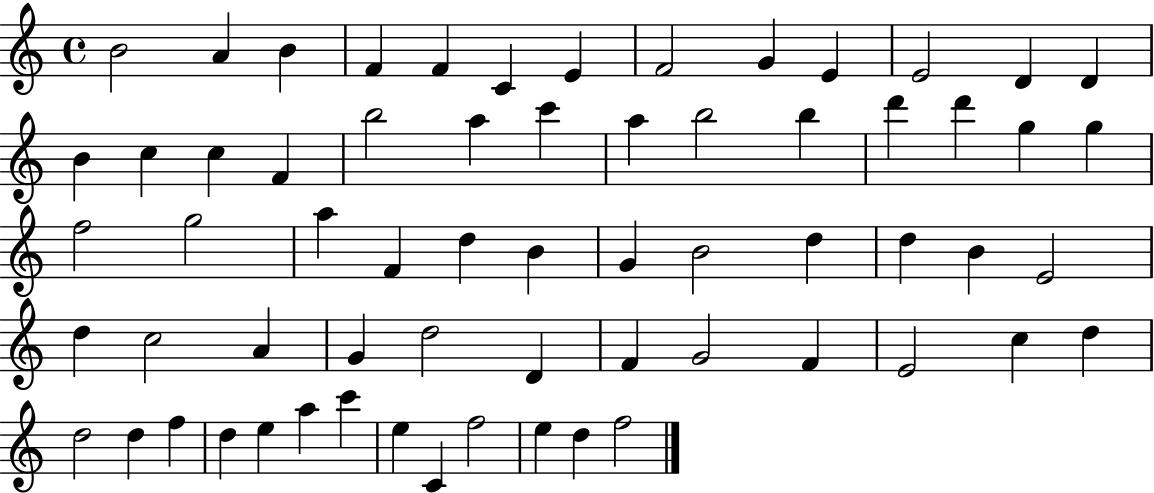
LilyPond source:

{
  \clef treble
  \time 4/4
  \defaultTimeSignature
  \key c \major
  b'2 a'4 b'4 | f'4 f'4 c'4 e'4 | f'2 g'4 e'4 | e'2 d'4 d'4 | \break b'4 c''4 c''4 f'4 | b''2 a''4 c'''4 | a''4 b''2 b''4 | d'''4 d'''4 g''4 g''4 | \break f''2 g''2 | a''4 f'4 d''4 b'4 | g'4 b'2 d''4 | d''4 b'4 e'2 | \break d''4 c''2 a'4 | g'4 d''2 d'4 | f'4 g'2 f'4 | e'2 c''4 d''4 | \break d''2 d''4 f''4 | d''4 e''4 a''4 c'''4 | e''4 c'4 f''2 | e''4 d''4 f''2 | \break \bar "|."
}